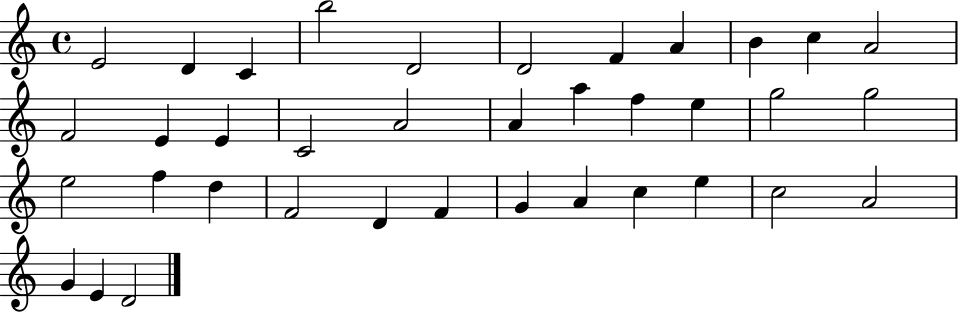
X:1
T:
M:C
L:1/8
K:C
E4 D2 C2 | b4 D4 | D4 F2 A2 | B2 c2 A4 |
F4 E2 E2 | C4 A4 | A2 a2 f2 e2 | g4 g4 |
e4 f2 d2 | F4 D2 F2 | G2 A2 c2 e2 | c4 A4 |
G2 E2 D4 |]